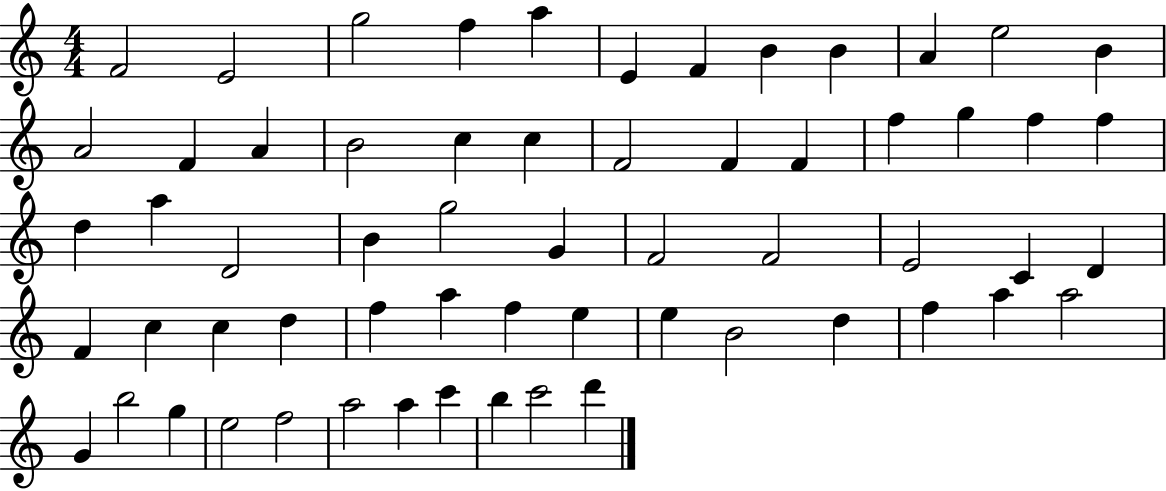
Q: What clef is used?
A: treble